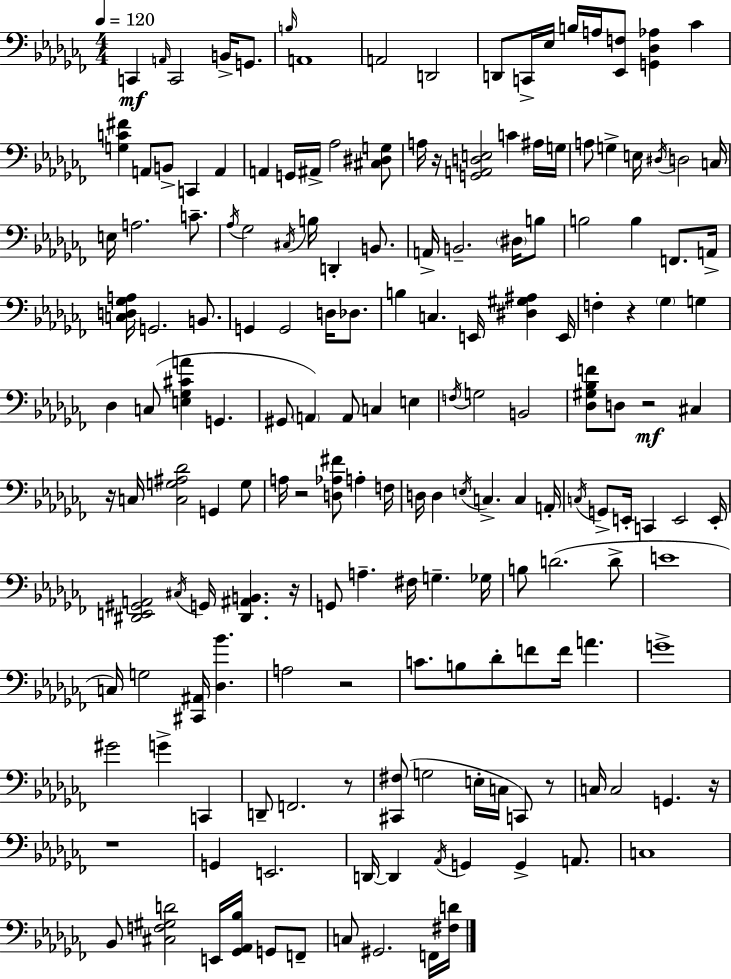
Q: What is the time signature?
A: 4/4